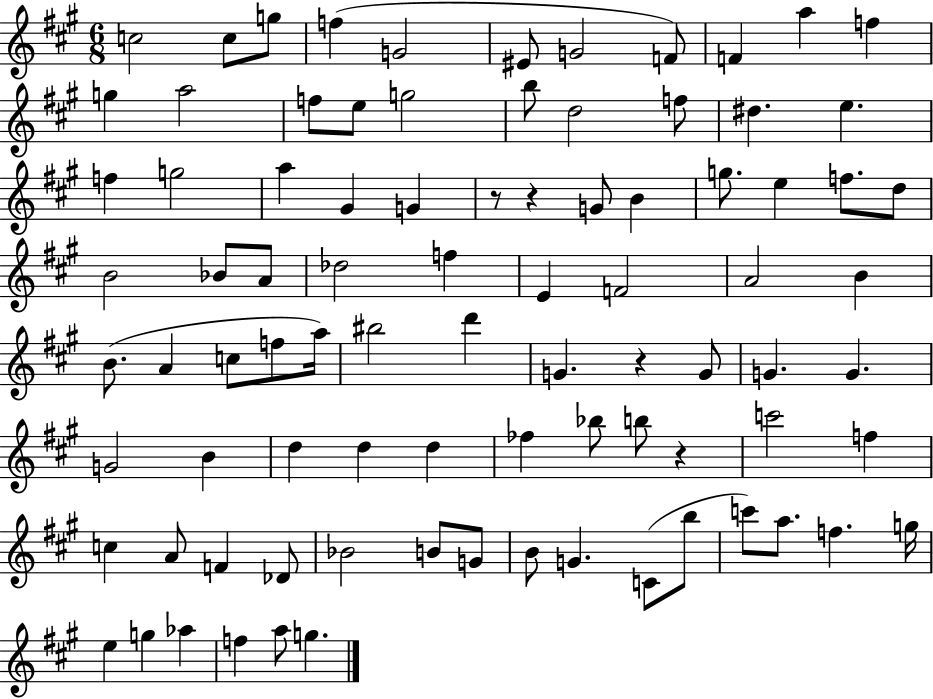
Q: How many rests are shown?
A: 4